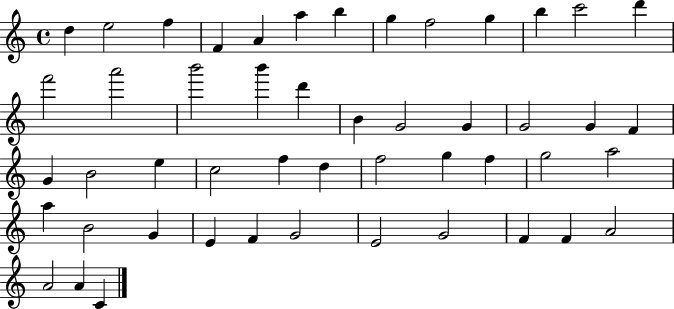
{
  \clef treble
  \time 4/4
  \defaultTimeSignature
  \key c \major
  d''4 e''2 f''4 | f'4 a'4 a''4 b''4 | g''4 f''2 g''4 | b''4 c'''2 d'''4 | \break f'''2 a'''2 | b'''2 b'''4 d'''4 | b'4 g'2 g'4 | g'2 g'4 f'4 | \break g'4 b'2 e''4 | c''2 f''4 d''4 | f''2 g''4 f''4 | g''2 a''2 | \break a''4 b'2 g'4 | e'4 f'4 g'2 | e'2 g'2 | f'4 f'4 a'2 | \break a'2 a'4 c'4 | \bar "|."
}